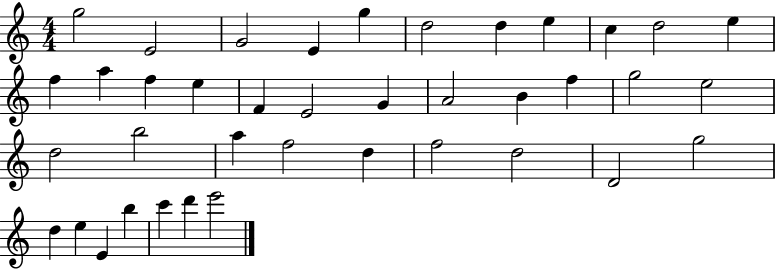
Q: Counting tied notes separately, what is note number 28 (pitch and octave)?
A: D5